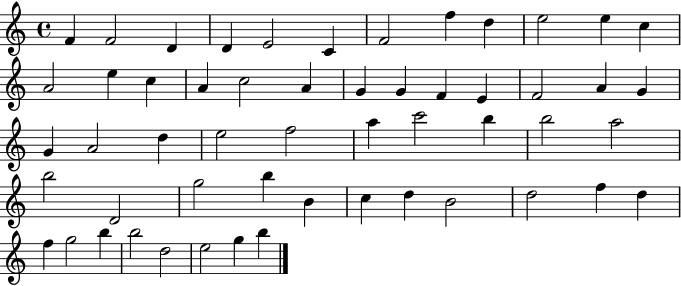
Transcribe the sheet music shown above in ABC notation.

X:1
T:
M:C
L:1/8
K:C
F2 F4 D2 | D2 E4 C2 | F4 f2 d2 | e4 e2 c2 |
A4 e2 c2 | A2 c4 A2 | G2 G2 F2 E2 | F4 A2 G2 |
G2 A4 d2 | e4 f4 | a2 c'4 b2 | b4 a4 |
b4 D4 | g4 b2 B2 | c2 d2 B4 | d4 f2 d2 |
f2 g4 b2 | b4 d4 | e4 g2 b2 |]